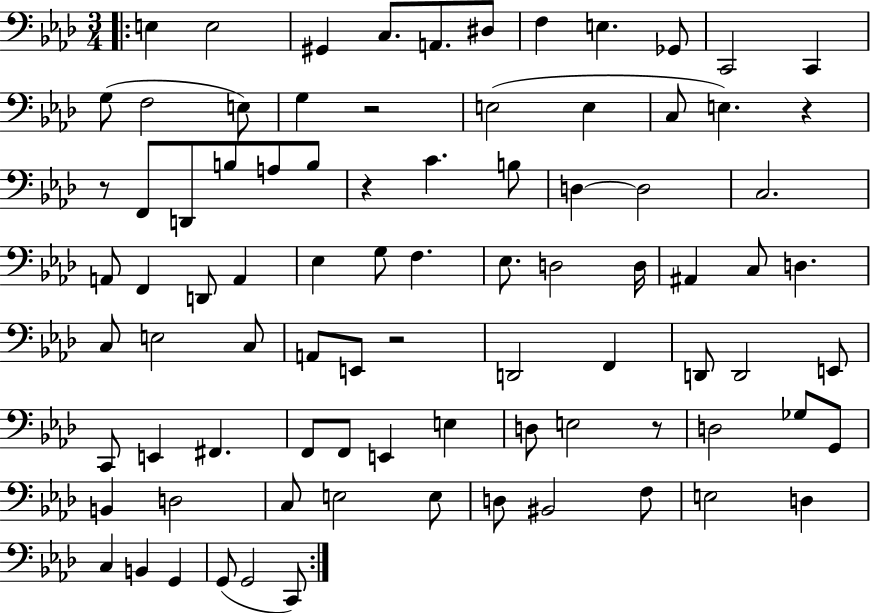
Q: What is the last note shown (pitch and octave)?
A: C2